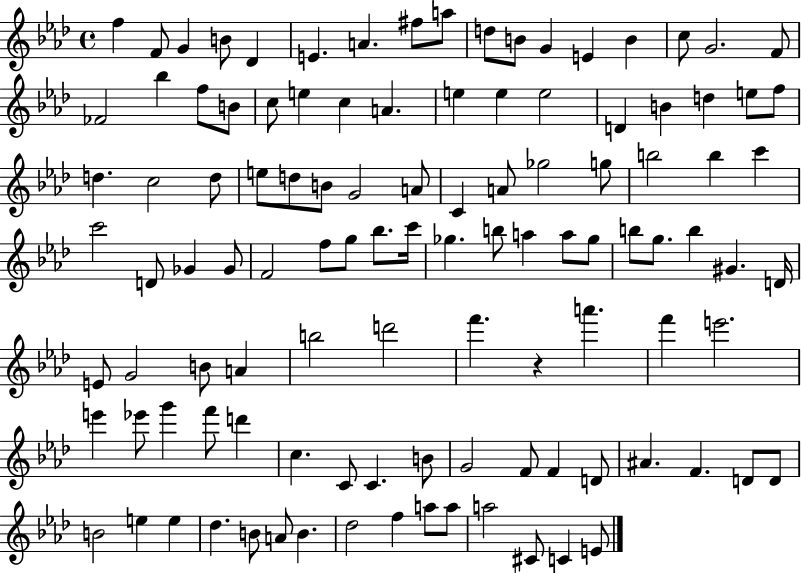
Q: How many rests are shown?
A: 1